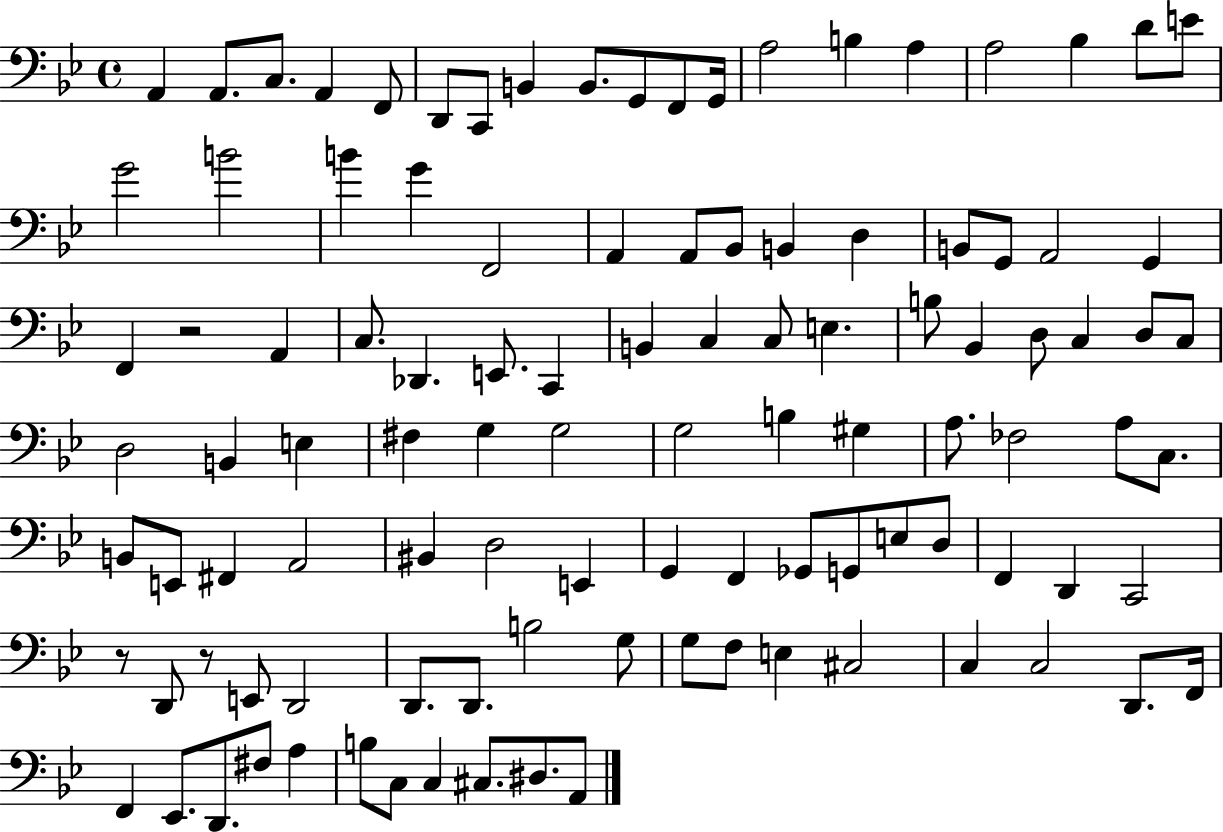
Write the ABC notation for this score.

X:1
T:
M:C
L:1/8
K:Bb clef=bass
A,,2 A,,3/2 C,3/2 A,,2 F,, | D,, C,, =B,,2 =B,,3/2 G,, F,, G,,/2 | A,4 =B,2 A,2 | A,4 B,2 D =E |
G4 =B4 | =B2 G2 F,,4 | A,,2 A,, B,, =B,,2 D,2 | =B,, G,, A,,4 G,,2 |
F,,2 z4 A,,2 | C,3/2 _D,,3 =E,,3/2 C,,2 | =B,,2 C,2 C, =E,3 | =B, _B,,2 D, C,2 D, C, |
D,4 =B,,2 =E,2 | ^F,2 G,2 G,4 | G,4 =B,2 ^G,2 | A,3/2 _F,4 A, C,3/2 |
=B,, =E,, ^F,,2 A,,4 | ^B,,2 D,4 =E,,2 | G,,2 F,,2 _G,, =G,, =E, D, | F,,2 D,,2 C,,4 |
z D,, z =E,, D,,4 | D,,3/2 D,,3/2 =B,4 G, | G, F, =E,2 ^C,4 | C,2 C,4 D,,3/2 F,,/2 |
F,,2 E,,3/2 D,,3/2 ^F, A,2 | =B, C, C,2 ^C,3/2 ^D,3/2 A,, |]